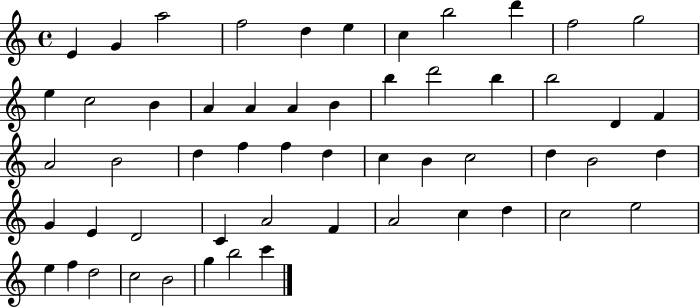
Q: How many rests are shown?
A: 0